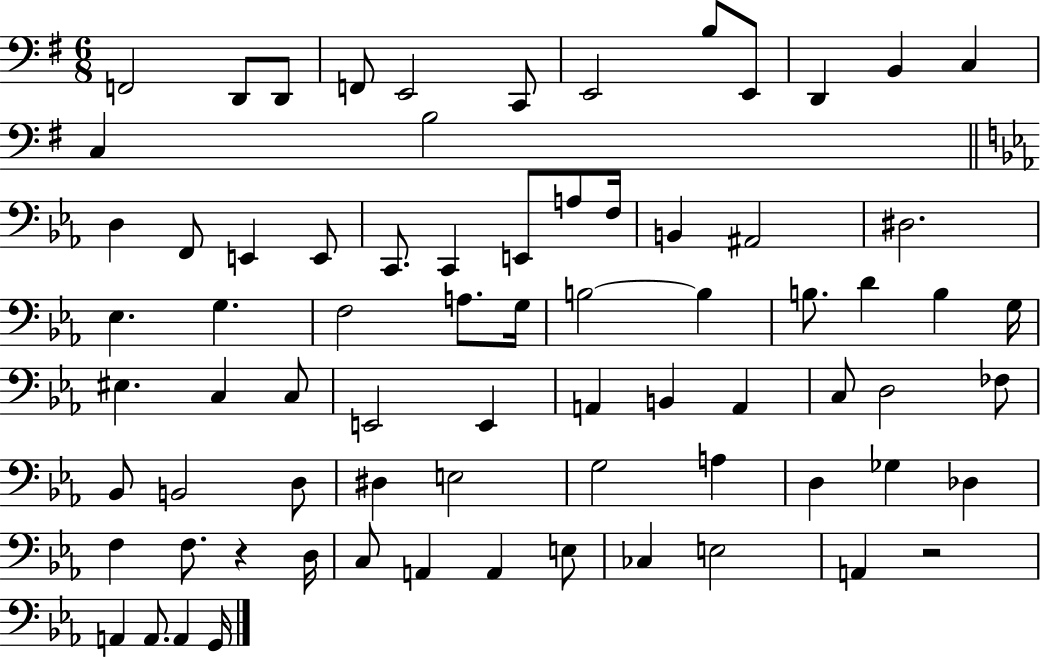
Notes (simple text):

F2/h D2/e D2/e F2/e E2/h C2/e E2/h B3/e E2/e D2/q B2/q C3/q C3/q B3/h D3/q F2/e E2/q E2/e C2/e. C2/q E2/e A3/e F3/s B2/q A#2/h D#3/h. Eb3/q. G3/q. F3/h A3/e. G3/s B3/h B3/q B3/e. D4/q B3/q G3/s E#3/q. C3/q C3/e E2/h E2/q A2/q B2/q A2/q C3/e D3/h Fb3/e Bb2/e B2/h D3/e D#3/q E3/h G3/h A3/q D3/q Gb3/q Db3/q F3/q F3/e. R/q D3/s C3/e A2/q A2/q E3/e Cb3/q E3/h A2/q R/h A2/q A2/e. A2/q G2/s